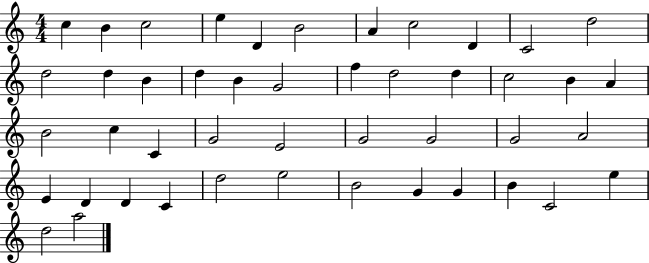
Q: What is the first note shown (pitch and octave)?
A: C5